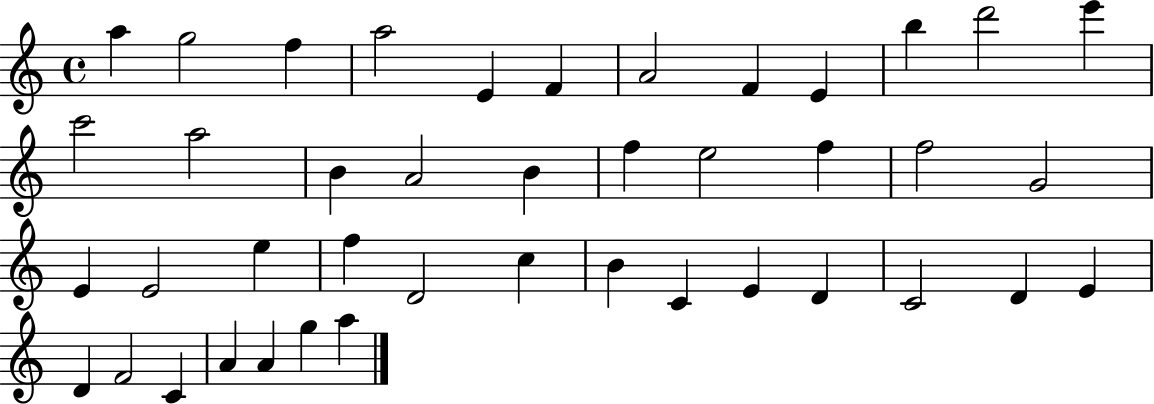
{
  \clef treble
  \time 4/4
  \defaultTimeSignature
  \key c \major
  a''4 g''2 f''4 | a''2 e'4 f'4 | a'2 f'4 e'4 | b''4 d'''2 e'''4 | \break c'''2 a''2 | b'4 a'2 b'4 | f''4 e''2 f''4 | f''2 g'2 | \break e'4 e'2 e''4 | f''4 d'2 c''4 | b'4 c'4 e'4 d'4 | c'2 d'4 e'4 | \break d'4 f'2 c'4 | a'4 a'4 g''4 a''4 | \bar "|."
}